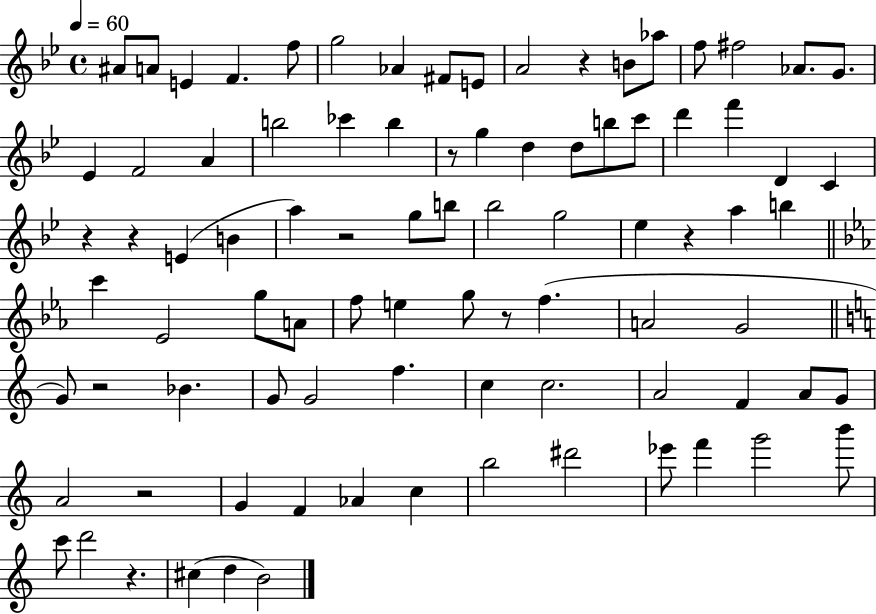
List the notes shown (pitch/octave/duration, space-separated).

A#4/e A4/e E4/q F4/q. F5/e G5/h Ab4/q F#4/e E4/e A4/h R/q B4/e Ab5/e F5/e F#5/h Ab4/e. G4/e. Eb4/q F4/h A4/q B5/h Cb6/q B5/q R/e G5/q D5/q D5/e B5/e C6/e D6/q F6/q D4/q C4/q R/q R/q E4/q B4/q A5/q R/h G5/e B5/e Bb5/h G5/h Eb5/q R/q A5/q B5/q C6/q Eb4/h G5/e A4/e F5/e E5/q G5/e R/e F5/q. A4/h G4/h G4/e R/h Bb4/q. G4/e G4/h F5/q. C5/q C5/h. A4/h F4/q A4/e G4/e A4/h R/h G4/q F4/q Ab4/q C5/q B5/h D#6/h Eb6/e F6/q G6/h B6/e C6/e D6/h R/q. C#5/q D5/q B4/h